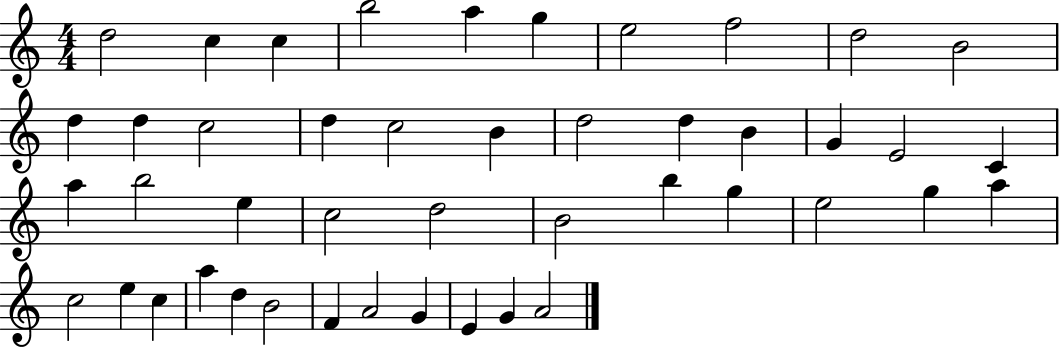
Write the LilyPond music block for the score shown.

{
  \clef treble
  \numericTimeSignature
  \time 4/4
  \key c \major
  d''2 c''4 c''4 | b''2 a''4 g''4 | e''2 f''2 | d''2 b'2 | \break d''4 d''4 c''2 | d''4 c''2 b'4 | d''2 d''4 b'4 | g'4 e'2 c'4 | \break a''4 b''2 e''4 | c''2 d''2 | b'2 b''4 g''4 | e''2 g''4 a''4 | \break c''2 e''4 c''4 | a''4 d''4 b'2 | f'4 a'2 g'4 | e'4 g'4 a'2 | \break \bar "|."
}